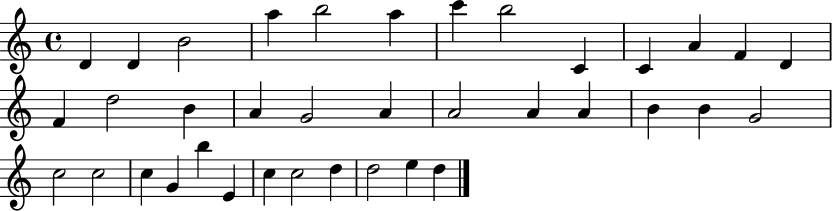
X:1
T:
M:C
L:1/8
K:C
D2 D2 B4 | a2 b4 a2 | c'2 b4 C2 | C2 A2 F2 D2 |
F2 d4 B2 | A2 G4 A2 | A4 A2 A2 | B2 B2 G4 |
c4 c4 | c2 G2 b2 E2 | c2 c4 d2 | d4 e2 d2 |]